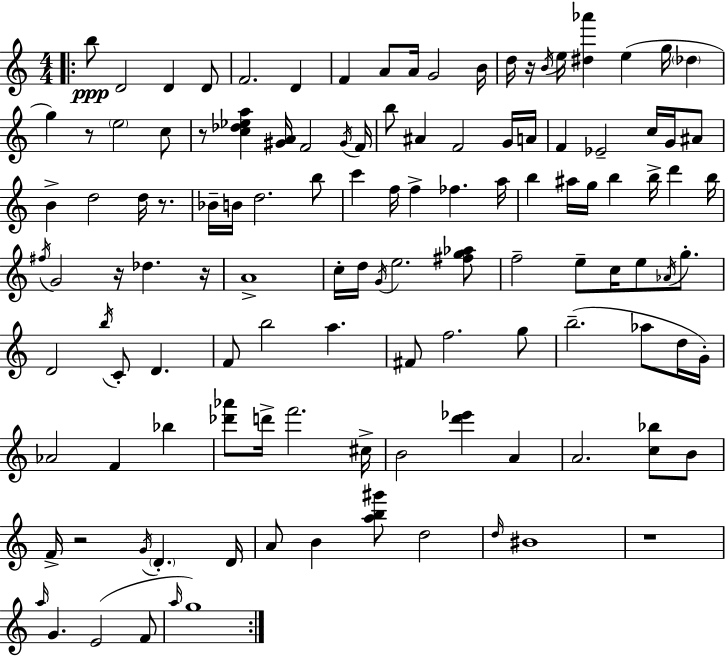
B5/e D4/h D4/q D4/e F4/h. D4/q F4/q A4/e A4/s G4/h B4/s D5/s R/s {B4/s} E5/s [D#5,Ab6]/q E5/q G5/s Db5/q G5/q R/e E5/h C5/e R/e [C5,Db5,Eb5,A5]/q [G#4,A4]/s F4/h {G#4/s} F4/s B5/e A#4/q F4/h G4/s A4/s F4/q Eb4/h C5/s G4/s A#4/e B4/q D5/h D5/s R/e. Bb4/s B4/s D5/h. B5/e C6/q F5/s F5/q Fb5/q. A5/s B5/q A#5/s G5/s B5/q B5/s D6/q B5/s {F#5/s} G4/h R/s Db5/q. R/s A4/w C5/s D5/s {G4/s} E5/h. [F#5,G5,Ab5]/e F5/h E5/e C5/s E5/e {Ab4/s} G5/e. D4/h {B5/s} C4/e D4/q. F4/e B5/h A5/q. F#4/e F5/h. G5/e B5/h. Ab5/e D5/s G4/s Ab4/h F4/q Bb5/q [Db6,Ab6]/e D6/s F6/h. C#5/s B4/h [D6,Eb6]/q A4/q A4/h. [C5,Bb5]/e B4/e F4/s R/h {G4/s} D4/q. D4/s A4/e B4/q [A5,B5,G#6]/e D5/h {D5/s} B#4/w R/w {A5/s} G4/q. E4/h F4/e {A5/s} G5/w